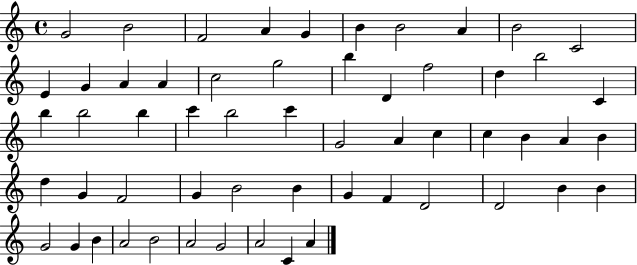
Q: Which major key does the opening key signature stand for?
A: C major